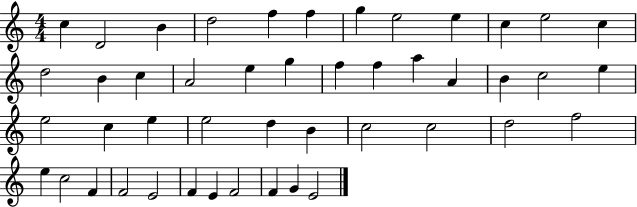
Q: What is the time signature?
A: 4/4